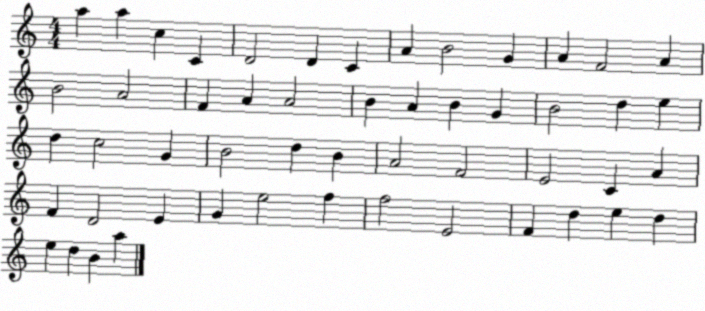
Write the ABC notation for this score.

X:1
T:
M:4/4
L:1/8
K:C
a2 a2 c2 C2 | D4 D2 C2 | A2 B4 G2 | A2 F4 A2 |
B4 A4 | F2 A2 A4 | B2 A2 B2 G2 | B4 d2 e2 |
d2 c4 G2 | B4 d2 B2 | A4 F4 | E4 C2 A2 |
F2 D4 E2 | G2 e4 f2 | f4 E4 | F2 d2 e2 d2 |
e2 d2 B2 a2 |]